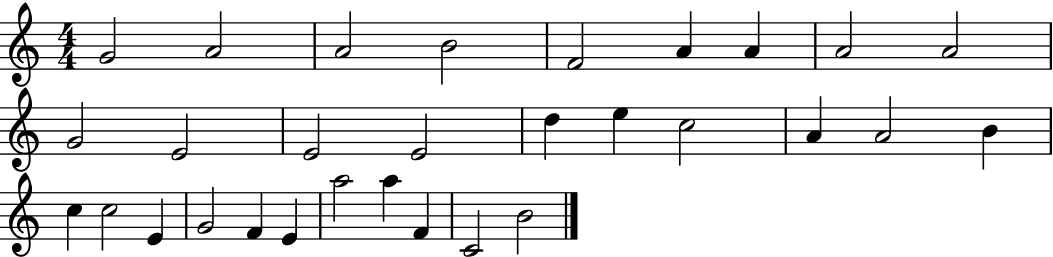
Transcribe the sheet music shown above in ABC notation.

X:1
T:
M:4/4
L:1/8
K:C
G4 A4 | A4 B4 | F4 A2 A2 | A4 A4 |
G4 E4 | E4 E4 | d2 e2 c4 | A2 A4 B2 |
c2 c4 E2 | G4 F2 E2 | a4 a2 F2 | C4 B4 |]